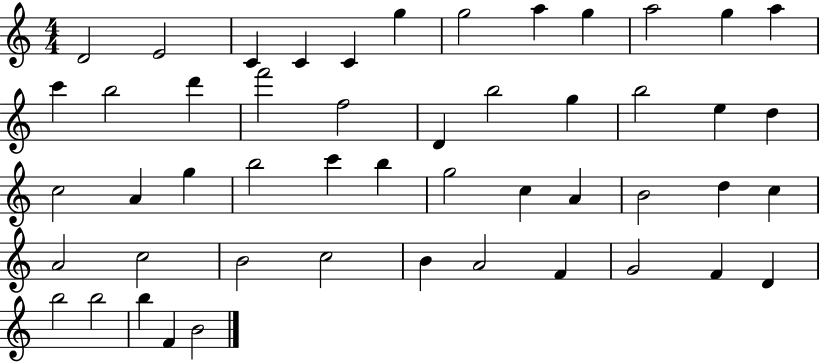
X:1
T:
M:4/4
L:1/8
K:C
D4 E4 | C2 C2 C2 g2 | g4 a2 g2 | a4 g2 a2 |
c'2 b4 d'2 | f'4 f4 | D2 b4 g2 | b4 e2 d2 |
c4 A2 g2 | b4 c'2 b2 | g4 c2 A2 | B4 d2 c2 |
A4 c4 | B4 c4 | B2 A4 F2 | G4 F2 D2 |
b4 b4 | b2 F2 B4 |]